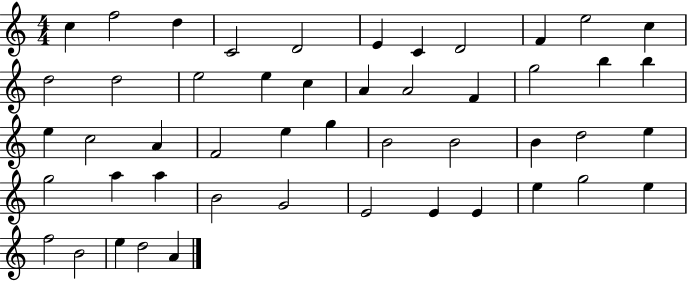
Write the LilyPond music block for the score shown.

{
  \clef treble
  \numericTimeSignature
  \time 4/4
  \key c \major
  c''4 f''2 d''4 | c'2 d'2 | e'4 c'4 d'2 | f'4 e''2 c''4 | \break d''2 d''2 | e''2 e''4 c''4 | a'4 a'2 f'4 | g''2 b''4 b''4 | \break e''4 c''2 a'4 | f'2 e''4 g''4 | b'2 b'2 | b'4 d''2 e''4 | \break g''2 a''4 a''4 | b'2 g'2 | e'2 e'4 e'4 | e''4 g''2 e''4 | \break f''2 b'2 | e''4 d''2 a'4 | \bar "|."
}